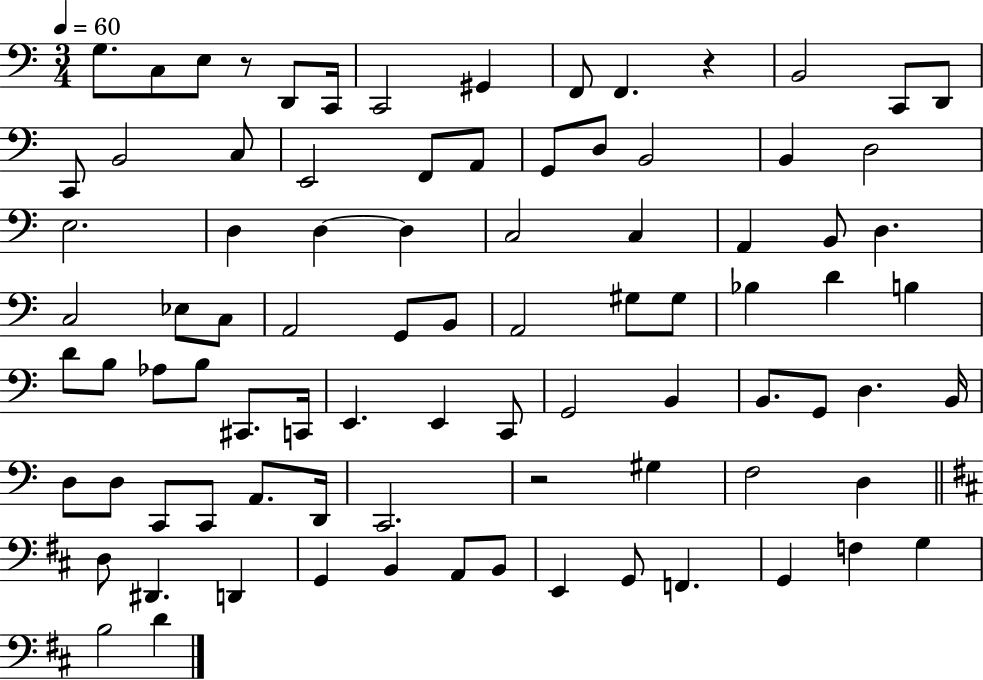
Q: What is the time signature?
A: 3/4